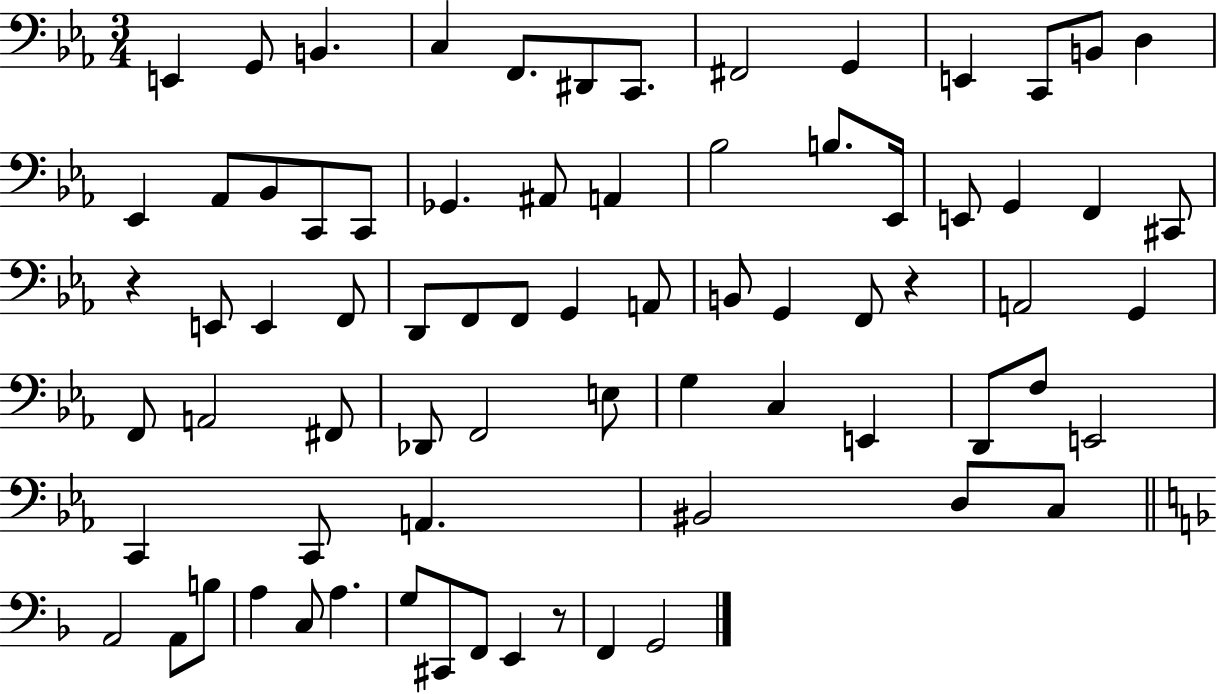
X:1
T:
M:3/4
L:1/8
K:Eb clef=bass
=E,,2 G,, =B,,3 | C,2 F,,3/2 ^D,, C,,3/2 | ^F,,4 G,,2 | =E,,2 C,, =B,, D,2 |
E,,2 A,, B,, C,, C,, | _G,,3 ^A,, =A,,2 | B,4 =B,3/2 E,,/2 | =E,, G,,2 F,,2 ^C,, |
z2 =E,, =E,,2 F,, | D,, F,, F,, G,,2 =A,, | =B,, G,,2 F,, z2 | =A,,4 G,,2 |
F,, =A,,4 ^F,, | _D,, F,,4 =E, | G,2 C,2 =E,,2 | D,, F, =E,,4 |
C,,2 C,, =A,,3 | ^B,,4 D, C, ||
K:Dm clef=bass
A,,4 A,, =B, | A,2 C, A,3 | G, ^C,, F,, E,,2 z | F,,2 G,,4 |]